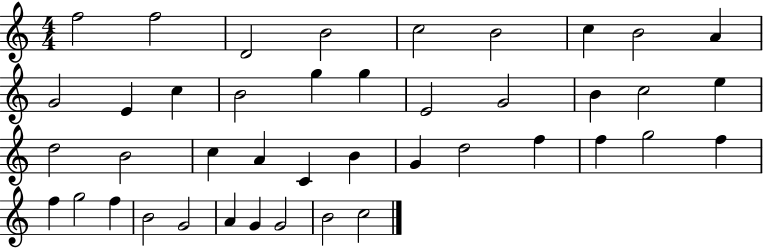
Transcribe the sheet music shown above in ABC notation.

X:1
T:
M:4/4
L:1/8
K:C
f4 f4 | D4 B4 | c4 B4 | c2 B4 A2 |
G4 E2 c2 | B4 g2 g2 | E4 G4 | B2 c4 e2 |
d4 B4 | c2 A2 C2 B2 | G2 d4 f2 | f2 g4 f2 |
f2 g4 f2 | B4 G4 | A2 G2 G4 | B4 c4 |]